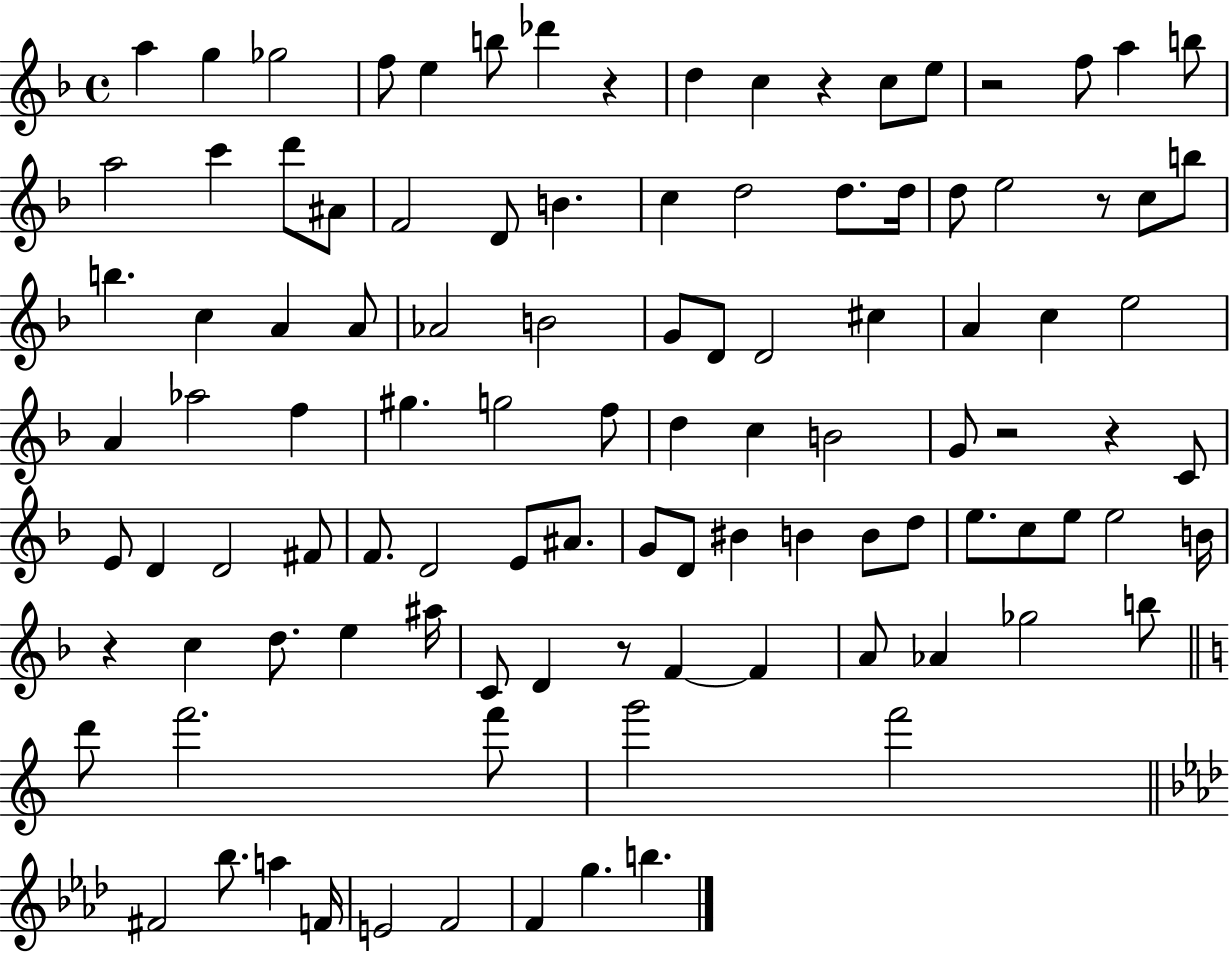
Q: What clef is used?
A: treble